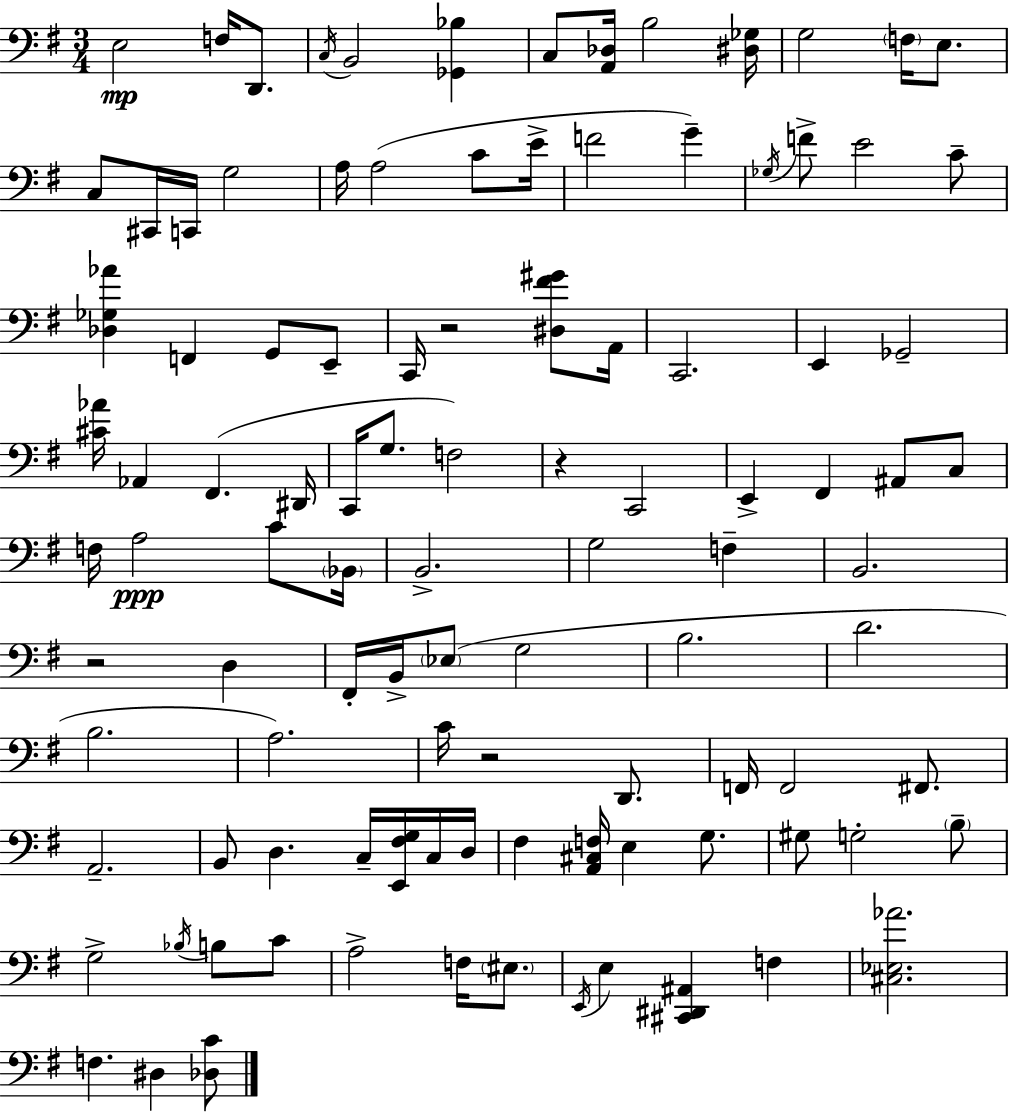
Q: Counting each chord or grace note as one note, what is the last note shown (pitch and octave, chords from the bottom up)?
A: [Db3,C4]